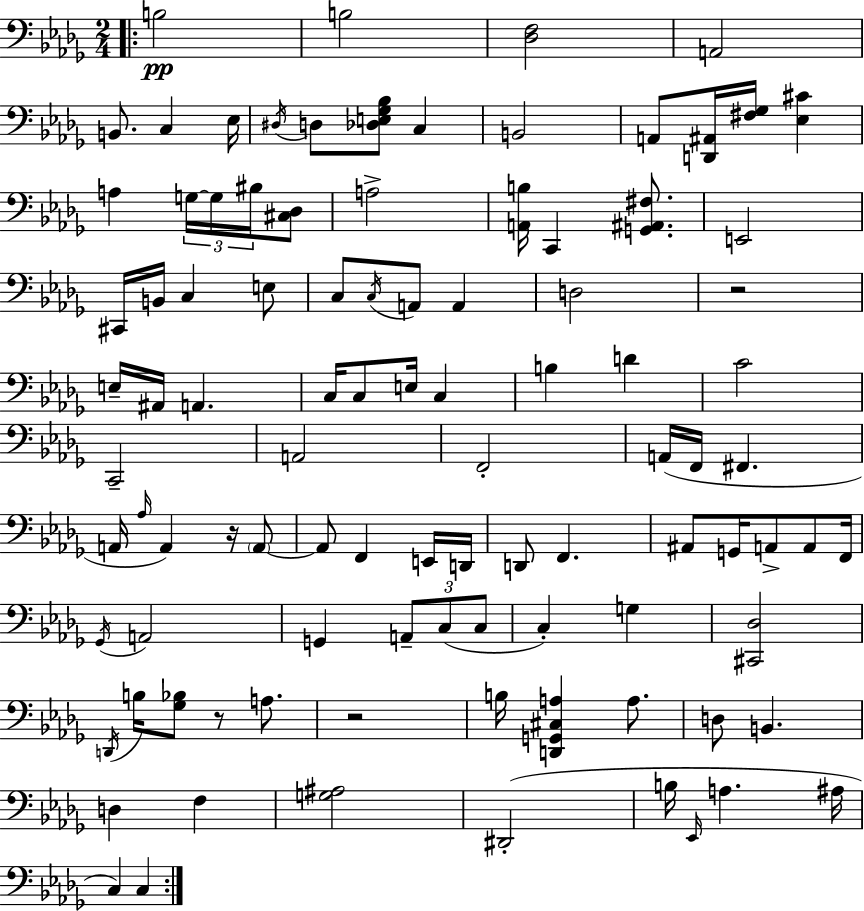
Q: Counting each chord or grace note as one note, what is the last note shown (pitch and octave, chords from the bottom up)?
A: C3